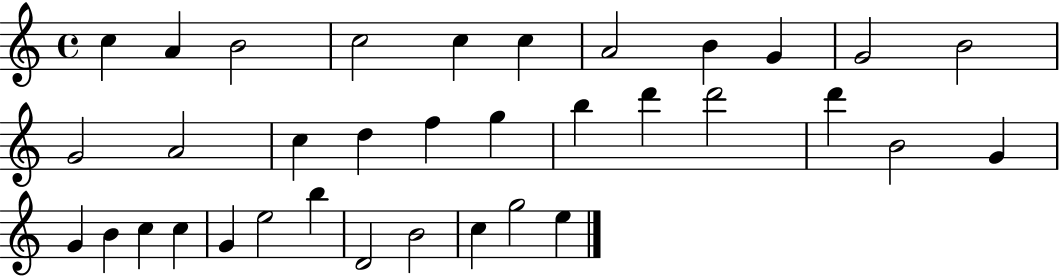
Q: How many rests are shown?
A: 0